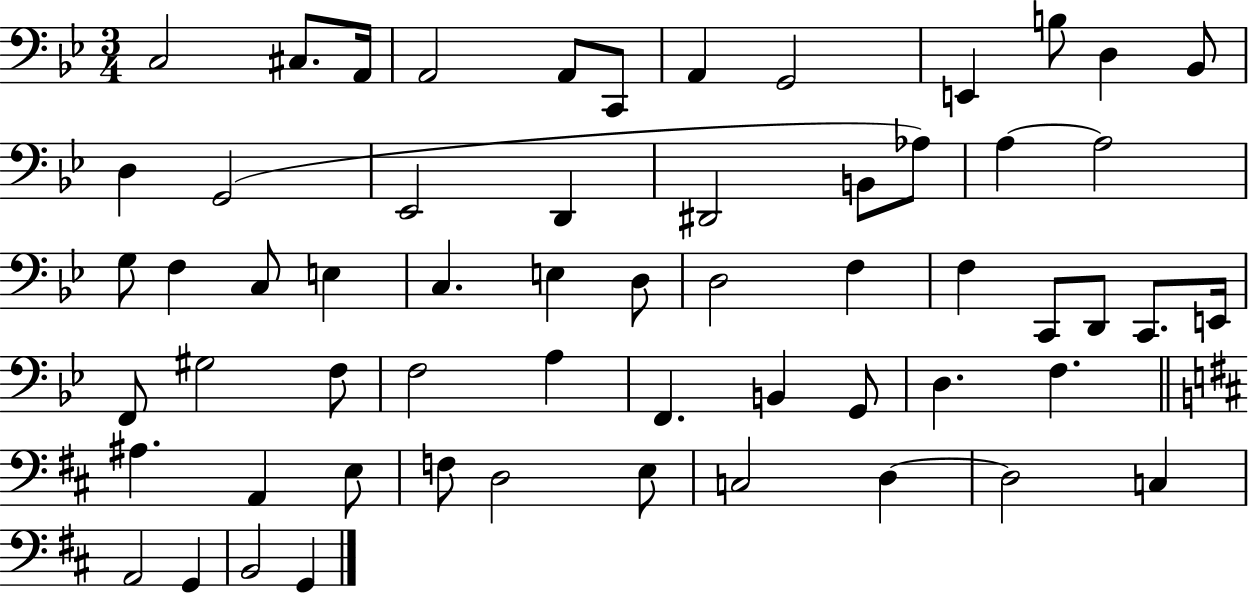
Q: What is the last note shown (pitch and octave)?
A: G2